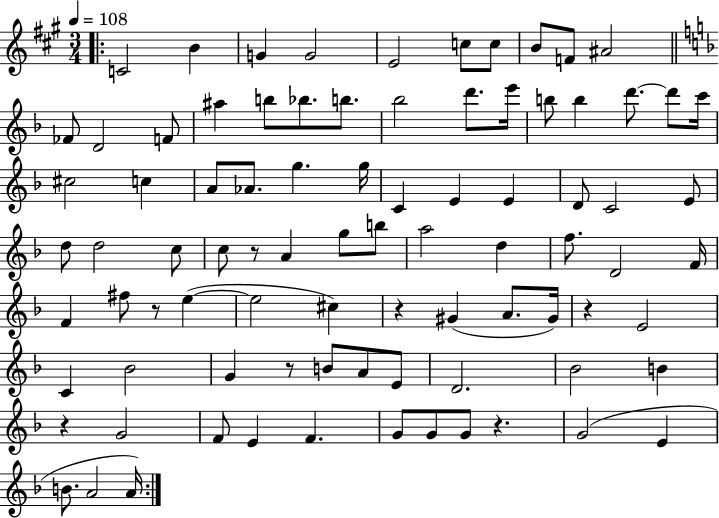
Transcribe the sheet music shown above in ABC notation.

X:1
T:
M:3/4
L:1/8
Q:1/4=108
K:A
|: =C4 B2 | =G2 =G4 | E4 =c =c | B =F ^A4 ||
K:Dm
_F D4 =F | ^a2 =b _b3/2 =b3/2 | b4 d'3/2 e'/2 | =b =b2 d'3/2- d' c'/2 |
^c4 =c2 | A _A3/2 g3 g/2 | C2 E2 E2 | D C4 E |
d d4 c | c z A2 g =b | a4 d2 | f3/2 D4 F/2 |
F2 ^f z (e2- | e4 ^c2) | z2 (^G2 A3/2 ^G/2) | z2 E4 |
C2 B4 | G2 z =B A E | D6 | B4 =B2 |
z2 G4 | F E2 F3 | G G G z3 | (G4 E2 |
=B3/2 A4 A/2) :|